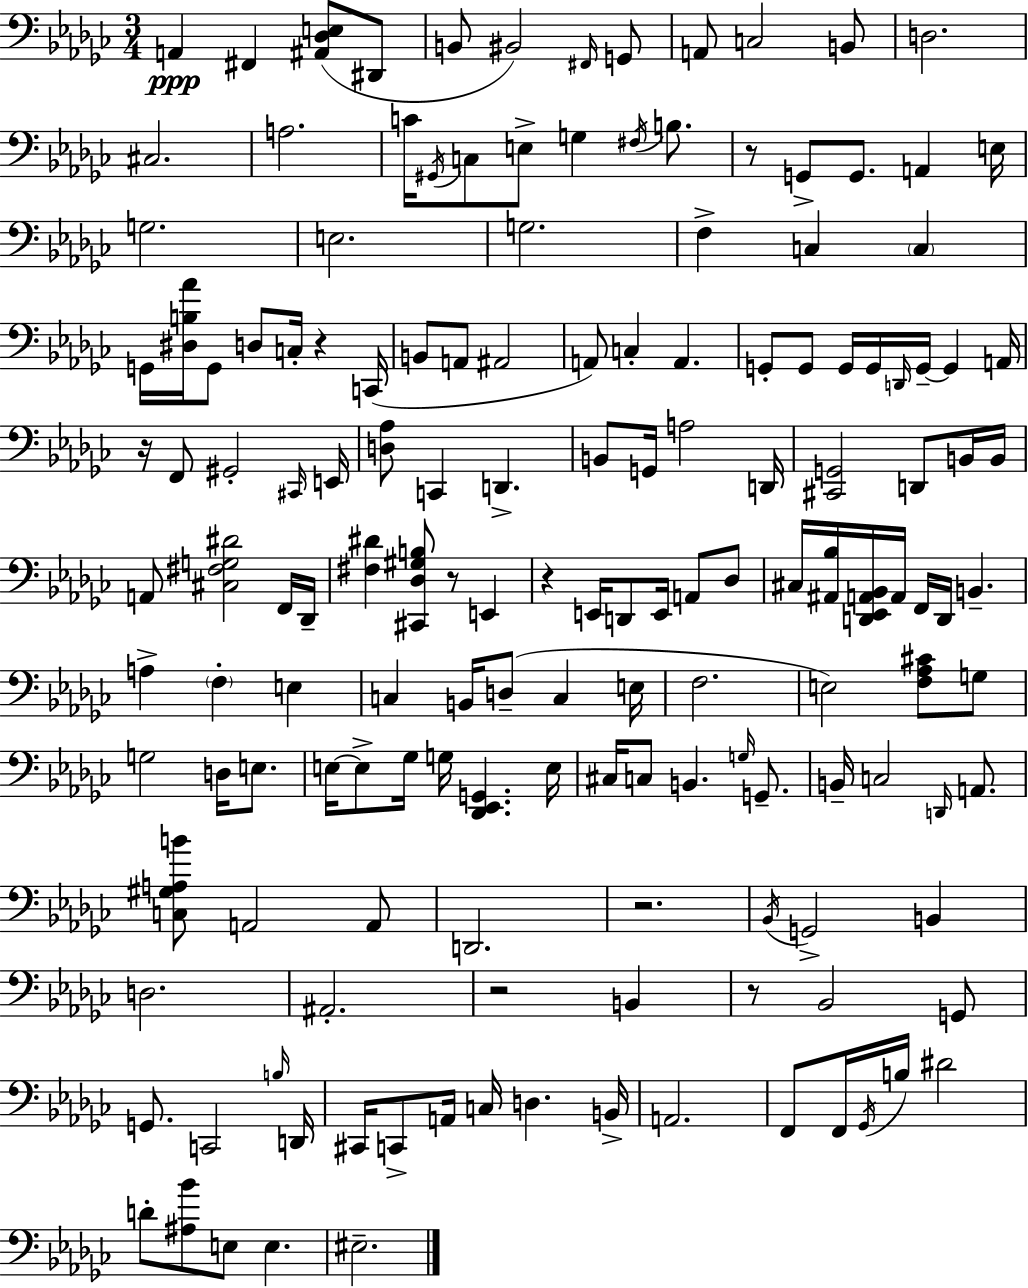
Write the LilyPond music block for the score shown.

{
  \clef bass
  \numericTimeSignature
  \time 3/4
  \key ees \minor
  a,4\ppp fis,4 <ais, des e>8( dis,8 | b,8 bis,2) \grace { fis,16 } g,8 | a,8 c2 b,8 | d2. | \break cis2. | a2. | c'16 \acciaccatura { gis,16 } c8 e8-> g4 \acciaccatura { fis16 } b8. | r8 g,8-> g,8. a,4 e16 | \break g2. | e2. | g2. | f4-> c4 \parenthesize c4 | \break g,16 <dis b aes'>16 g,8 d8 c16-. r4 c,16( | b,8 a,8 ais,2 | a,8) c4-. a,4. | g,8-. g,8 g,16 g,16 \grace { d,16 } g,16--~ g,4 a,16 | \break r16 f,8 gis,2-. \grace { cis,16 } e,16 | <d aes>8 c,4 d,4.-> | b,8 g,16 a2 d,16 | <cis, g,>2 d,8 b,16 b,16 | \break a,8 <cis fis g dis'>2 f,16 des,16-- | <fis dis'>4 <cis, des gis b>8 r8 e,4 | r4 e,16 d,8 e,16 a,8 des8 | cis16 <ais, bes>16 <d, ees, a, bes,>16 a,16 f,16 d,16 b,4.-- | \break a4-> \parenthesize f4-. e4 | c4 b,16 d8--( c4 e16 | f2. | e2) <f aes cis'>8 g8 | \break g2 d16 e8. | e16~ e8-> ges16 g16 <des, ees, g,>4. e16 | cis16 c8 b,4. \grace { g16 } g,8.-- | b,16-- c2 \grace { d,16 } a,8. | \break <c gis a b'>8 a,2 a,8 | d,2. | r2. | \acciaccatura { bes,16 } g,2-> b,4 | \break d2. | ais,2.-. | r2 b,4 | r8 bes,2 g,8 | \break g,8. c,2 \grace { b16 } d,16 | cis,16 c,8-> a,16 c16 d4. b,16-> | a,2. | f,8 f,16 \acciaccatura { ges,16 } b16 dis'2 | \break d'8-. <ais bes'>8 e8 e4. | eis2.-- | \bar "|."
}